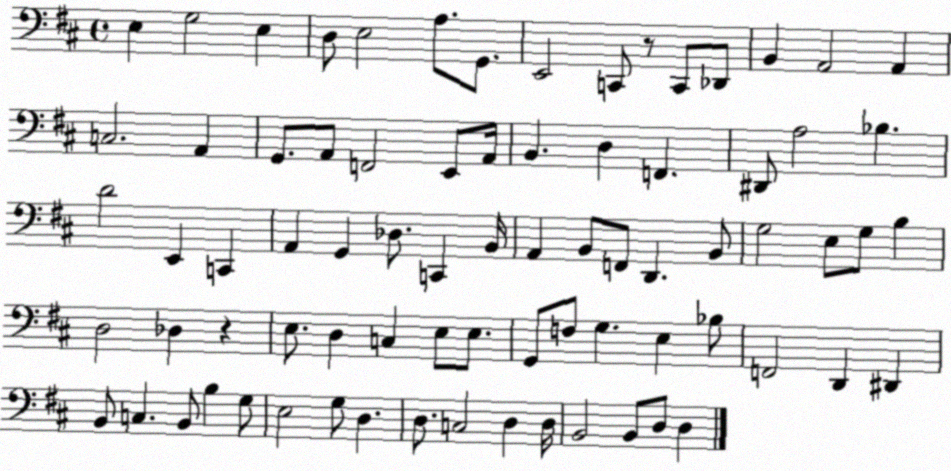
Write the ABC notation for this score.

X:1
T:
M:C
L:1/8
K:D clef=bass
E,2 G,4 E,2 | D, E,4 A,3/2 G,,3/2 | E,,4 =C,, z =C,, _D,, | B,,2 A,,4 A,,2 |
=C,6 A,,2 | G,,3/2 A,, =F,,4 E,, A,,/2 | B,,3 D,2 =F,,3 | ^D,, A,4 _B,3 |
D4 E,,2 =C,,2 | A,,2 G,,2 _D,3/2 =C,,2 B,,/2 | A,,2 B,, =F,, D,,3 B,, | G,4 E, G, B,2 |
D,4 _D,2 z2 | E,3/2 D,2 =C,2 E, E,3/2 | G,, =F, G,3 E,2 _B, | =F,,4 D,,2 ^D,,2 |
B,, =C,3 B,, B,2 G, | E,4 G, D,3 | D,3/2 =C,4 D,2 D,/2 | B,,4 B,, D, D,2 |]